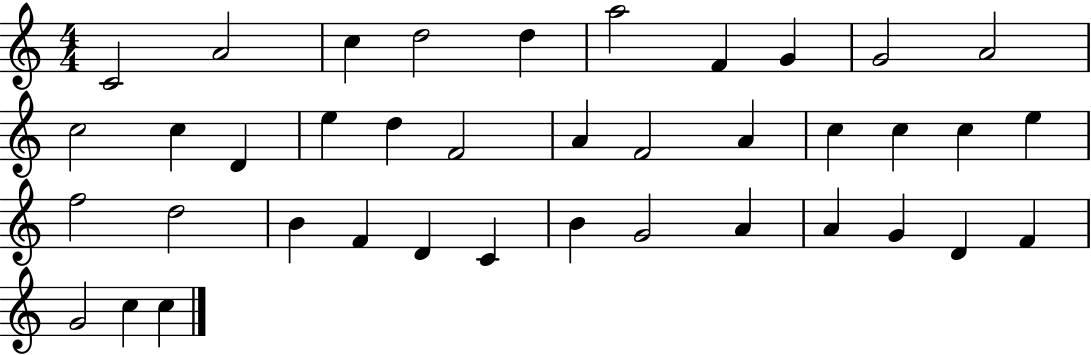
X:1
T:
M:4/4
L:1/8
K:C
C4 A4 | c2 d4 d2 | a4 F2 G2 | G4 A4 |
c4 c2 D2 | e2 d2 F4 | A2 F4 A2 | c2 c2 c2 e2 |
f4 d4 | B2 F2 D2 C2 | B2 G4 A2 | A2 G2 D2 F2 |
G4 c2 c2 |]